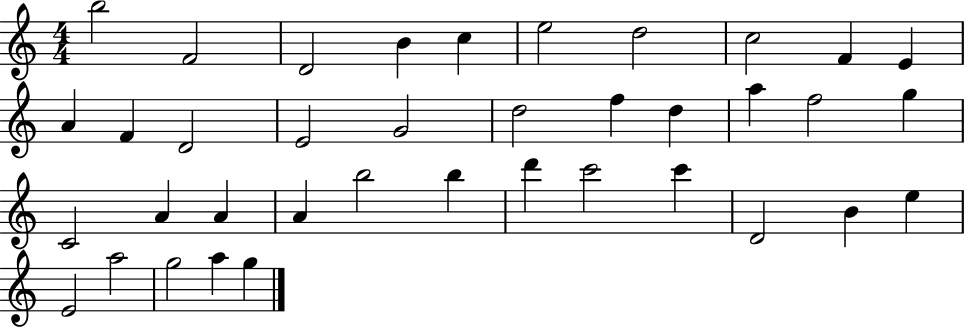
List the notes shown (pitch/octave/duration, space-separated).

B5/h F4/h D4/h B4/q C5/q E5/h D5/h C5/h F4/q E4/q A4/q F4/q D4/h E4/h G4/h D5/h F5/q D5/q A5/q F5/h G5/q C4/h A4/q A4/q A4/q B5/h B5/q D6/q C6/h C6/q D4/h B4/q E5/q E4/h A5/h G5/h A5/q G5/q